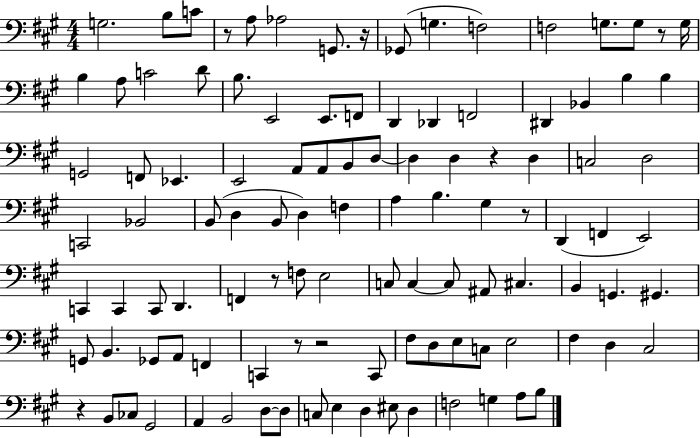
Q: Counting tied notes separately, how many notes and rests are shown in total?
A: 109